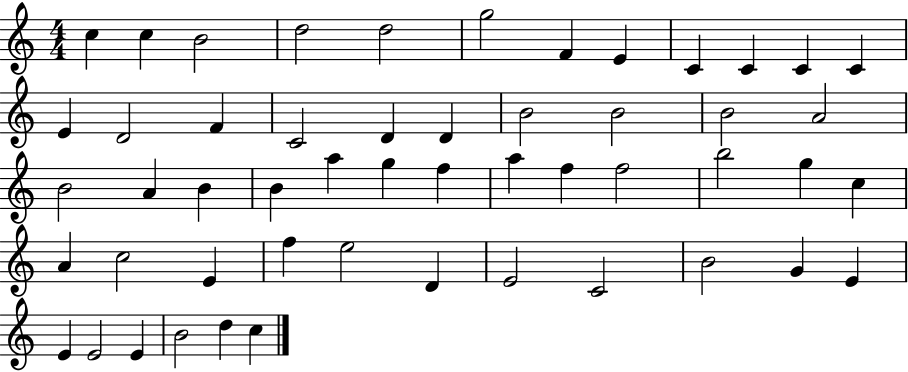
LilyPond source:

{
  \clef treble
  \numericTimeSignature
  \time 4/4
  \key c \major
  c''4 c''4 b'2 | d''2 d''2 | g''2 f'4 e'4 | c'4 c'4 c'4 c'4 | \break e'4 d'2 f'4 | c'2 d'4 d'4 | b'2 b'2 | b'2 a'2 | \break b'2 a'4 b'4 | b'4 a''4 g''4 f''4 | a''4 f''4 f''2 | b''2 g''4 c''4 | \break a'4 c''2 e'4 | f''4 e''2 d'4 | e'2 c'2 | b'2 g'4 e'4 | \break e'4 e'2 e'4 | b'2 d''4 c''4 | \bar "|."
}